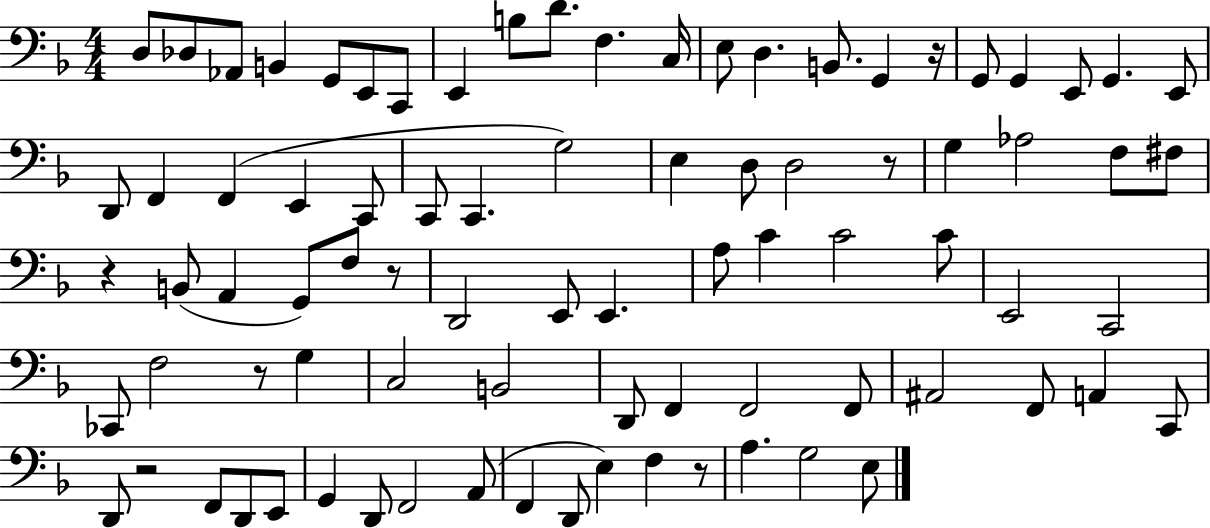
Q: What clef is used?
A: bass